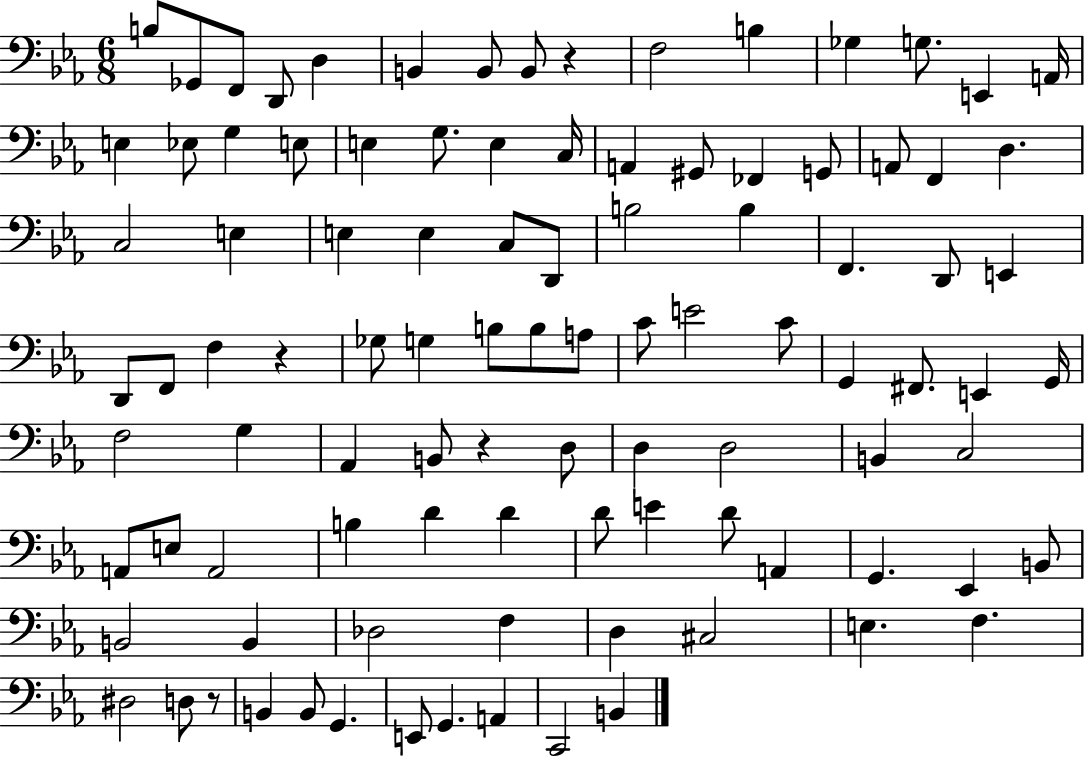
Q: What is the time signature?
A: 6/8